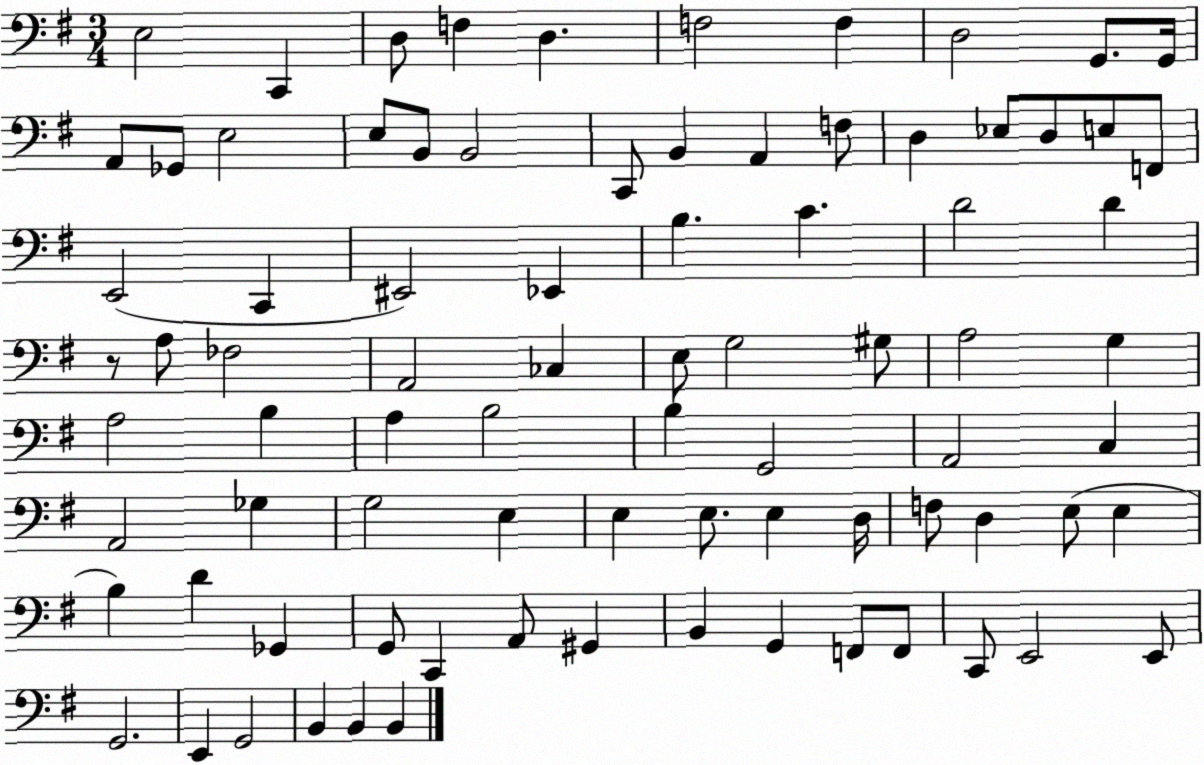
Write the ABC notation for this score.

X:1
T:
M:3/4
L:1/8
K:G clef=bass
E,4 C,,2 | D, =F,2 D,3 | =F,4 =F,2 | D,4 G,,3/2 G,,/2 |
A,, _G,, E,4 | E, B,, B,,4 | C,, B,,2 A,,2 =F, | D,2 _E, D, =E, =F,, |
(E,,4 C,,2 | ^E,,4) _E,,2 | B,3 C3 | D4 D2 |
z A, _F,4 | A,,4 _C,2 | E, G,4 ^G, | A,4 G,2 |
A,4 B,2 | A,2 B,4 | B,2 G,,4 | A,,4 C,2 |
A,,4 _G,2 | G,4 E,2 | E,2 E,3/2 E,2 D,/2 | =F, D,2 (E, E,2 |
B,2) D2 _G,,2 | G,, C,,2 A,, ^G,,2 | B,,2 G,,2 =F,, =F,, | C,, E,,4 E,, |
G,,6 | E,,2 G,,4 | B,,2 B,,2 B,,2 |]